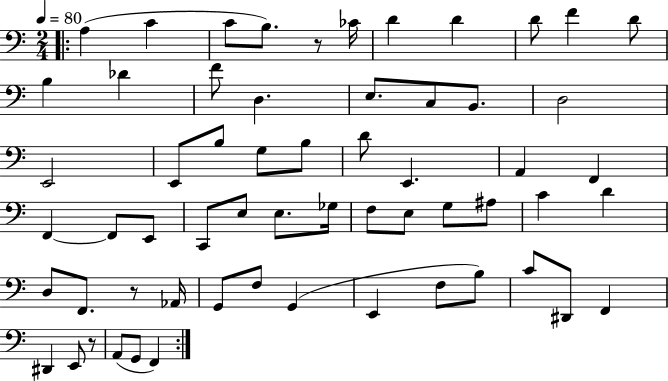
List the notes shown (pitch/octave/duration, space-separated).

A3/q C4/q C4/e B3/e. R/e Cb4/s D4/q D4/q D4/e F4/q D4/e B3/q Db4/q F4/e D3/q. E3/e. C3/e B2/e. D3/h E2/h E2/e B3/e G3/e B3/e D4/e E2/q. A2/q F2/q F2/q F2/e E2/e C2/e E3/e E3/e. Gb3/s F3/e E3/e G3/e A#3/e C4/q D4/q D3/e F2/e. R/e Ab2/s G2/e F3/e G2/q E2/q F3/e B3/e C4/e D#2/e F2/q D#2/q E2/e R/e A2/e G2/e F2/q